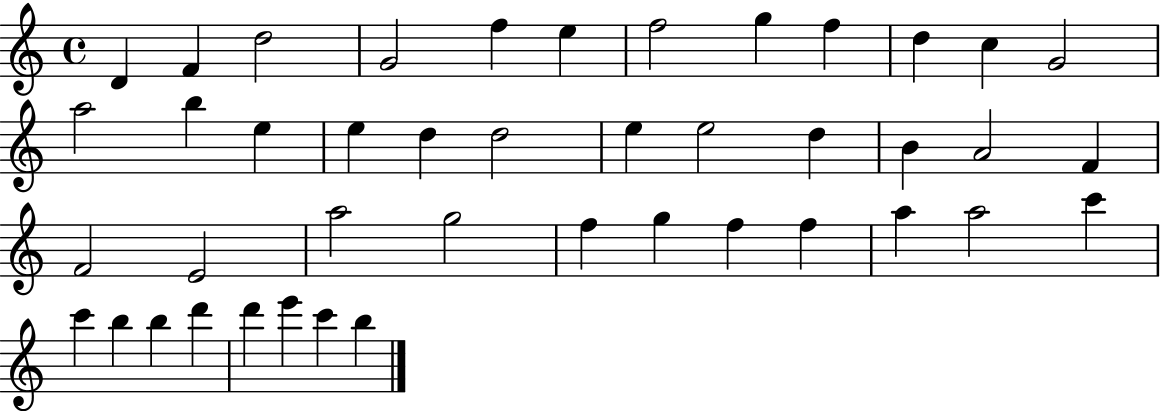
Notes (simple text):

D4/q F4/q D5/h G4/h F5/q E5/q F5/h G5/q F5/q D5/q C5/q G4/h A5/h B5/q E5/q E5/q D5/q D5/h E5/q E5/h D5/q B4/q A4/h F4/q F4/h E4/h A5/h G5/h F5/q G5/q F5/q F5/q A5/q A5/h C6/q C6/q B5/q B5/q D6/q D6/q E6/q C6/q B5/q